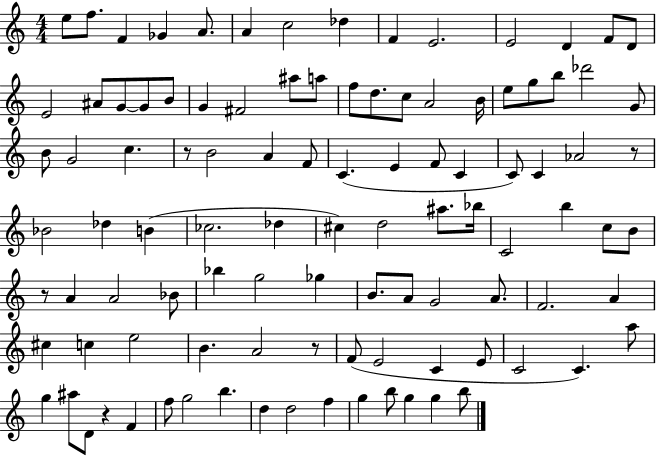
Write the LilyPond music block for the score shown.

{
  \clef treble
  \numericTimeSignature
  \time 4/4
  \key c \major
  e''8 f''8. f'4 ges'4 a'8. | a'4 c''2 des''4 | f'4 e'2. | e'2 d'4 f'8 d'8 | \break e'2 ais'8 g'8~ g'8 b'8 | g'4 fis'2 ais''8 a''8 | f''8 d''8. c''8 a'2 b'16 | e''8 g''8 b''8 des'''2 g'8 | \break b'8 g'2 c''4. | r8 b'2 a'4 f'8 | c'4.( e'4 f'8 c'4 | c'8) c'4 aes'2 r8 | \break bes'2 des''4 b'4( | ces''2. des''4 | cis''4) d''2 ais''8. bes''16 | c'2 b''4 c''8 b'8 | \break r8 a'4 a'2 bes'8 | bes''4 g''2 ges''4 | b'8. a'8 g'2 a'8. | f'2. a'4 | \break cis''4 c''4 e''2 | b'4. a'2 r8 | f'8( e'2 c'4 e'8 | c'2 c'4.) a''8 | \break g''4 ais''8 d'8 r4 f'4 | f''8 g''2 b''4. | d''4 d''2 f''4 | g''4 b''8 g''4 g''4 b''8 | \break \bar "|."
}